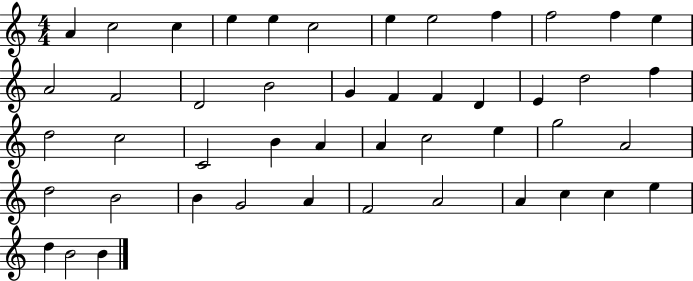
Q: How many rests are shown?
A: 0